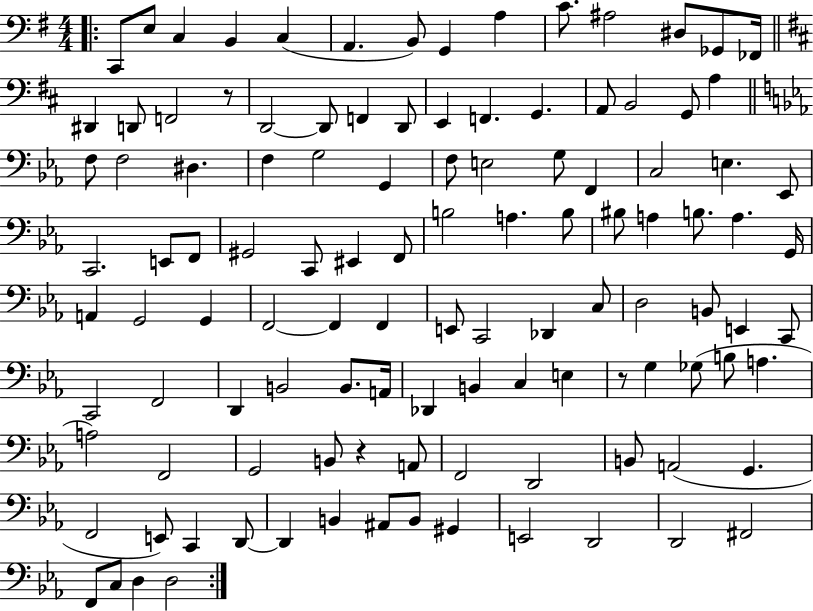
C2/e E3/e C3/q B2/q C3/q A2/q. B2/e G2/q A3/q C4/e. A#3/h D#3/e Gb2/e Fb2/s D#2/q D2/e F2/h R/e D2/h D2/e F2/q D2/e E2/q F2/q. G2/q. A2/e B2/h G2/e A3/q F3/e F3/h D#3/q. F3/q G3/h G2/q F3/e E3/h G3/e F2/q C3/h E3/q. Eb2/e C2/h. E2/e F2/e G#2/h C2/e E#2/q F2/e B3/h A3/q. B3/e B#3/e A3/q B3/e. A3/q. G2/s A2/q G2/h G2/q F2/h F2/q F2/q E2/e C2/h Db2/q C3/e D3/h B2/e E2/q C2/e C2/h F2/h D2/q B2/h B2/e. A2/s Db2/q B2/q C3/q E3/q R/e G3/q Gb3/e B3/e A3/q. A3/h F2/h G2/h B2/e R/q A2/e F2/h D2/h B2/e A2/h G2/q. F2/h E2/e C2/q D2/e D2/q B2/q A#2/e B2/e G#2/q E2/h D2/h D2/h F#2/h F2/e C3/e D3/q D3/h